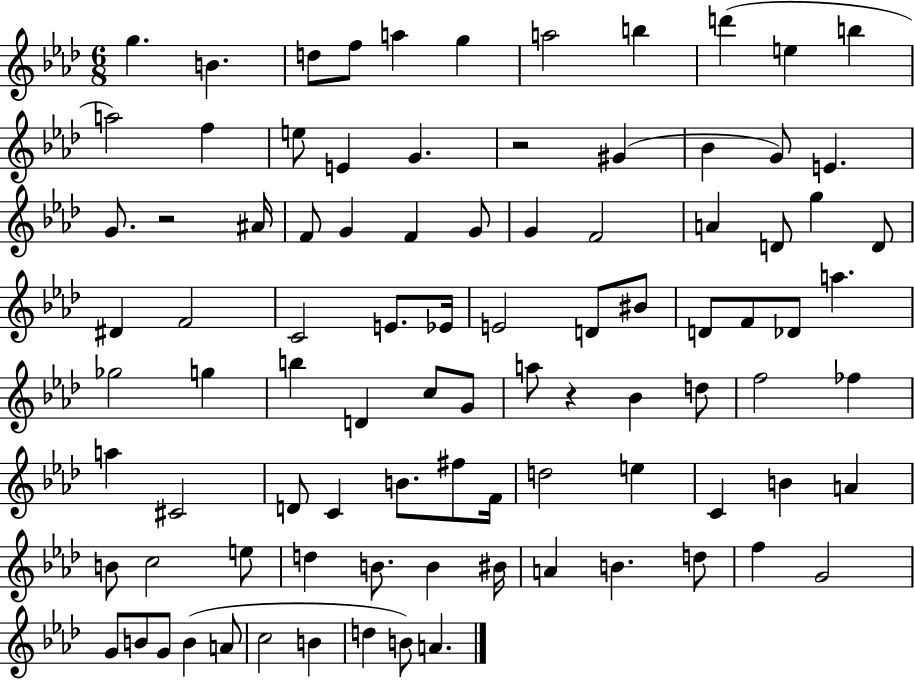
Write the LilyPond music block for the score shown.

{
  \clef treble
  \numericTimeSignature
  \time 6/8
  \key aes \major
  g''4. b'4. | d''8 f''8 a''4 g''4 | a''2 b''4 | d'''4( e''4 b''4 | \break a''2) f''4 | e''8 e'4 g'4. | r2 gis'4( | bes'4 g'8) e'4. | \break g'8. r2 ais'16 | f'8 g'4 f'4 g'8 | g'4 f'2 | a'4 d'8 g''4 d'8 | \break dis'4 f'2 | c'2 e'8. ees'16 | e'2 d'8 bis'8 | d'8 f'8 des'8 a''4. | \break ges''2 g''4 | b''4 d'4 c''8 g'8 | a''8 r4 bes'4 d''8 | f''2 fes''4 | \break a''4 cis'2 | d'8 c'4 b'8. fis''8 f'16 | d''2 e''4 | c'4 b'4 a'4 | \break b'8 c''2 e''8 | d''4 b'8. b'4 bis'16 | a'4 b'4. d''8 | f''4 g'2 | \break g'8 b'8 g'8 b'4( a'8 | c''2 b'4 | d''4 b'8) a'4. | \bar "|."
}